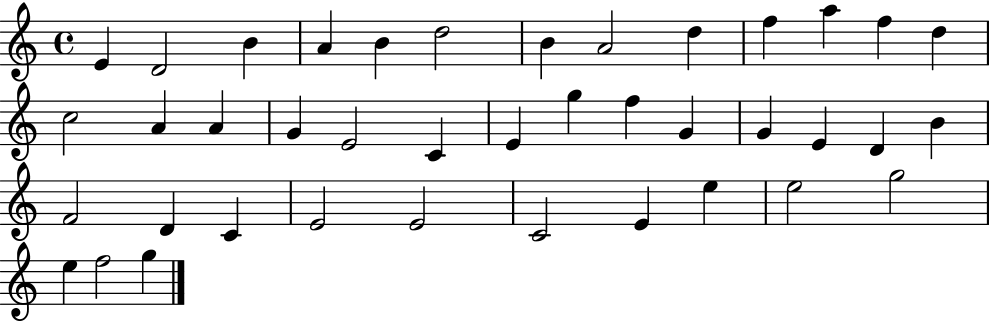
{
  \clef treble
  \time 4/4
  \defaultTimeSignature
  \key c \major
  e'4 d'2 b'4 | a'4 b'4 d''2 | b'4 a'2 d''4 | f''4 a''4 f''4 d''4 | \break c''2 a'4 a'4 | g'4 e'2 c'4 | e'4 g''4 f''4 g'4 | g'4 e'4 d'4 b'4 | \break f'2 d'4 c'4 | e'2 e'2 | c'2 e'4 e''4 | e''2 g''2 | \break e''4 f''2 g''4 | \bar "|."
}